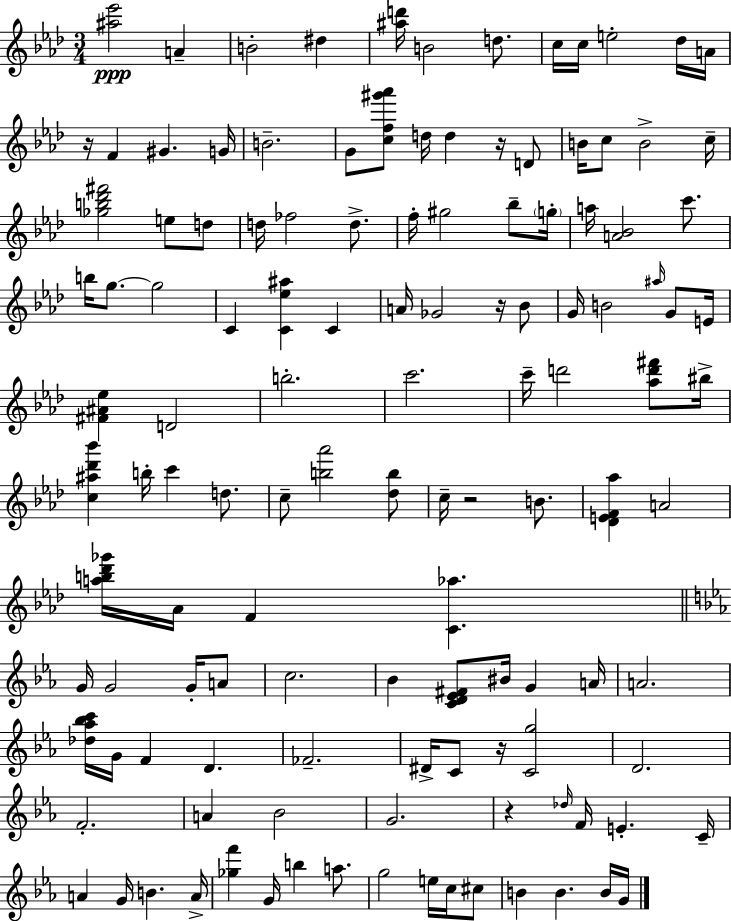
[A#5,Eb6]/h A4/q B4/h D#5/q [A#5,D6]/s B4/h D5/e. C5/s C5/s E5/h Db5/s A4/s R/s F4/q G#4/q. G4/s B4/h. G4/e [C5,F5,G#6,Ab6]/e D5/s D5/q R/s D4/e B4/s C5/e B4/h C5/s [Gb5,B5,Db6,F#6]/h E5/e D5/e D5/s Fb5/h D5/e. F5/s G#5/h Bb5/e G5/s A5/s [A4,Bb4]/h C6/e. B5/s G5/e. G5/h C4/q [C4,Eb5,A#5]/q C4/q A4/s Gb4/h R/s Bb4/e G4/s B4/h {A#5/s} G4/e E4/s [F#4,A#4,Eb5]/q D4/h B5/h. C6/h. C6/s D6/h [Ab5,D6,F#6]/e B#5/s [C5,A#5,Db6,Bb6]/q B5/s C6/q D5/e. C5/e [B5,Ab6]/h [Db5,B5]/e C5/s R/h B4/e. [Db4,E4,F4,Ab5]/q A4/h [A5,B5,Db6,Gb6]/s Ab4/s F4/q [C4,Ab5]/q. G4/s G4/h G4/s A4/e C5/h. Bb4/q [C4,D4,Eb4,F#4]/e B#4/s G4/q A4/s A4/h. [Db5,Ab5,Bb5,C6]/s G4/s F4/q D4/q. Fb4/h. D#4/s C4/e R/s [C4,G5]/h D4/h. F4/h. A4/q Bb4/h G4/h. R/q {Db5/s} F4/s E4/q. C4/s A4/q G4/s B4/q. A4/s [Gb5,F6]/q G4/s B5/q A5/e. G5/h E5/s C5/s C#5/e B4/q B4/q. B4/s G4/s